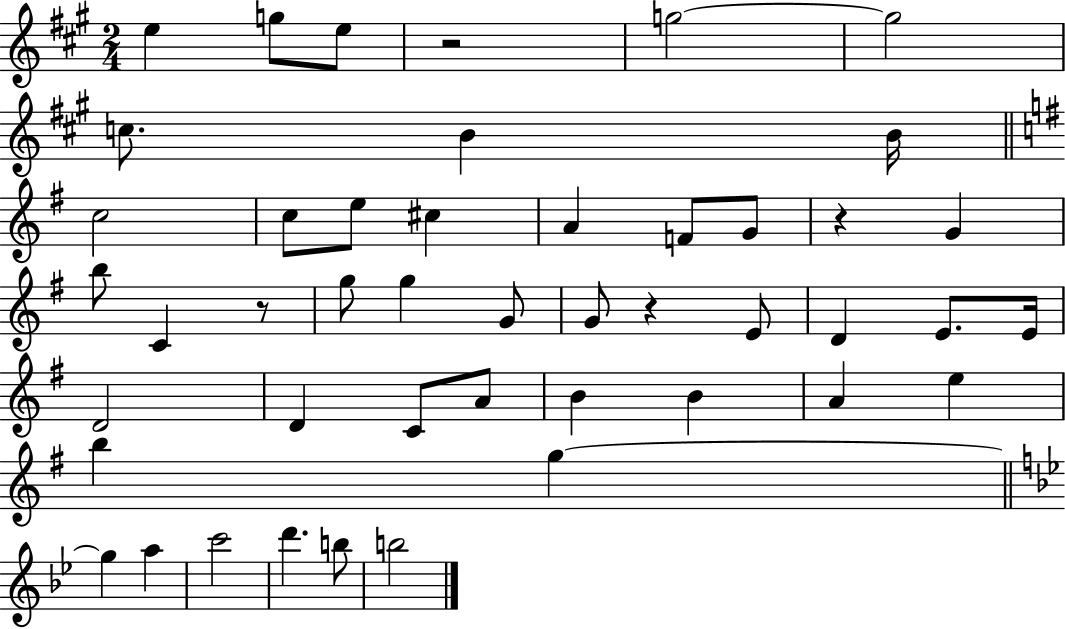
E5/q G5/e E5/e R/h G5/h G5/h C5/e. B4/q B4/s C5/h C5/e E5/e C#5/q A4/q F4/e G4/e R/q G4/q B5/e C4/q R/e G5/e G5/q G4/e G4/e R/q E4/e D4/q E4/e. E4/s D4/h D4/q C4/e A4/e B4/q B4/q A4/q E5/q B5/q G5/q G5/q A5/q C6/h D6/q. B5/e B5/h